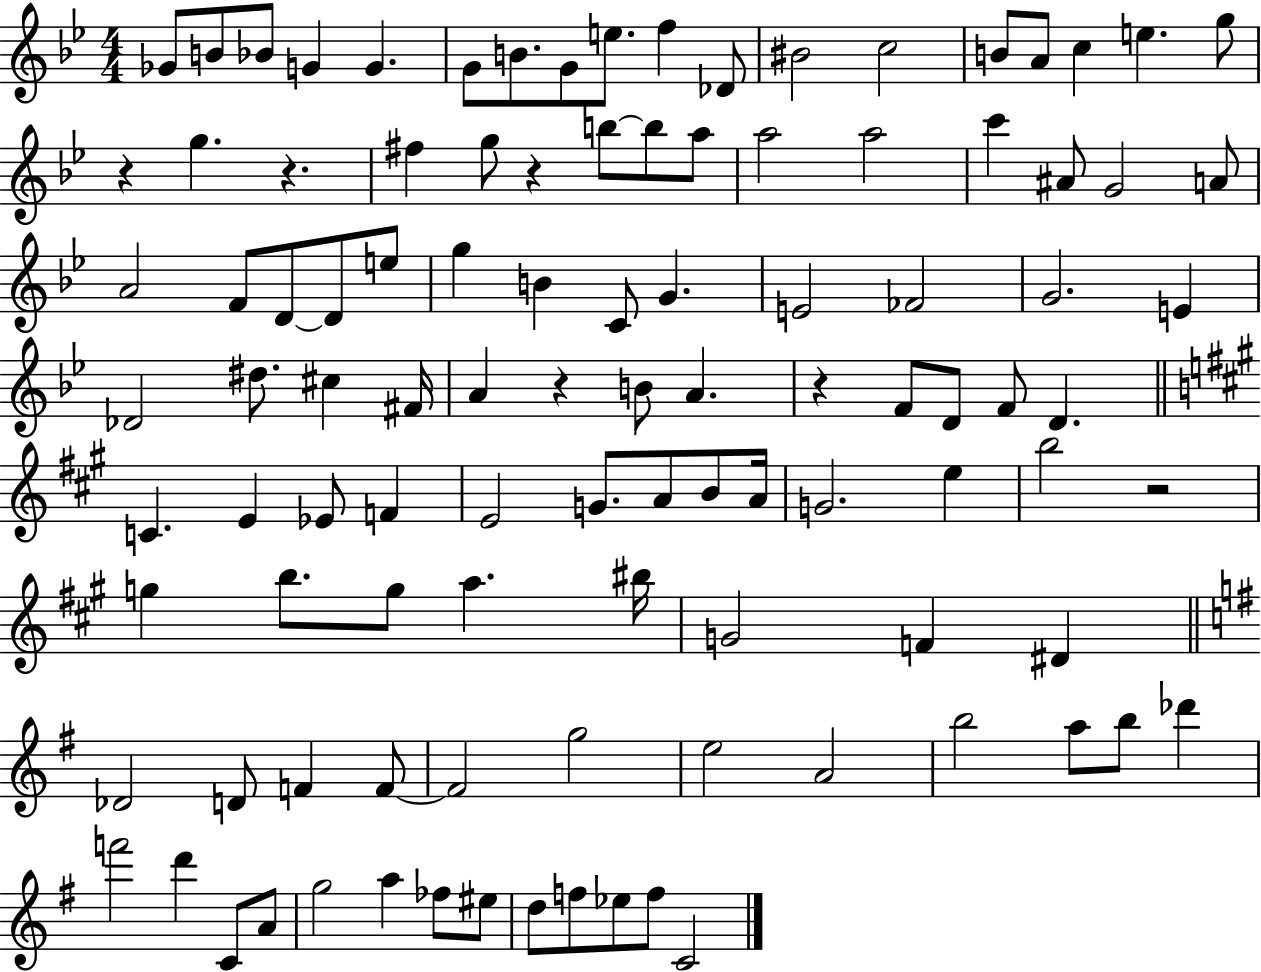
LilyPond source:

{
  \clef treble
  \numericTimeSignature
  \time 4/4
  \key bes \major
  ges'8 b'8 bes'8 g'4 g'4. | g'8 b'8. g'8 e''8. f''4 des'8 | bis'2 c''2 | b'8 a'8 c''4 e''4. g''8 | \break r4 g''4. r4. | fis''4 g''8 r4 b''8~ b''8 a''8 | a''2 a''2 | c'''4 ais'8 g'2 a'8 | \break a'2 f'8 d'8~ d'8 e''8 | g''4 b'4 c'8 g'4. | e'2 fes'2 | g'2. e'4 | \break des'2 dis''8. cis''4 fis'16 | a'4 r4 b'8 a'4. | r4 f'8 d'8 f'8 d'4. | \bar "||" \break \key a \major c'4. e'4 ees'8 f'4 | e'2 g'8. a'8 b'8 a'16 | g'2. e''4 | b''2 r2 | \break g''4 b''8. g''8 a''4. bis''16 | g'2 f'4 dis'4 | \bar "||" \break \key g \major des'2 d'8 f'4 f'8~ | f'2 g''2 | e''2 a'2 | b''2 a''8 b''8 des'''4 | \break f'''2 d'''4 c'8 a'8 | g''2 a''4 fes''8 eis''8 | d''8 f''8 ees''8 f''8 c'2 | \bar "|."
}